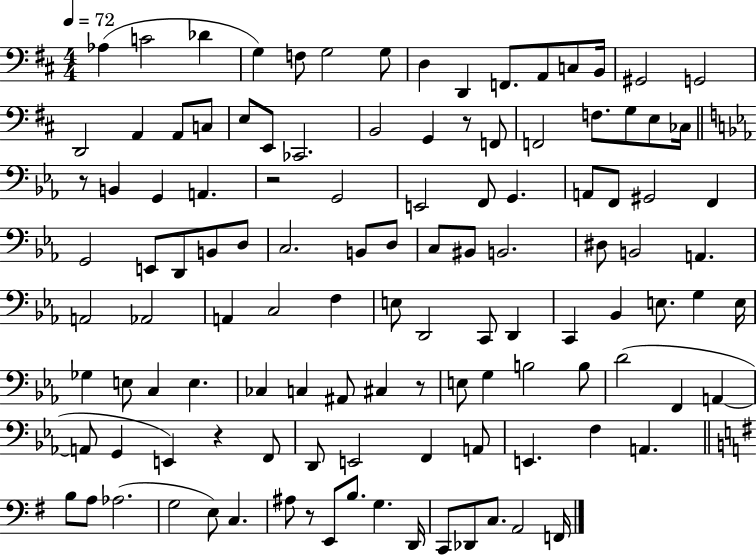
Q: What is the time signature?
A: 4/4